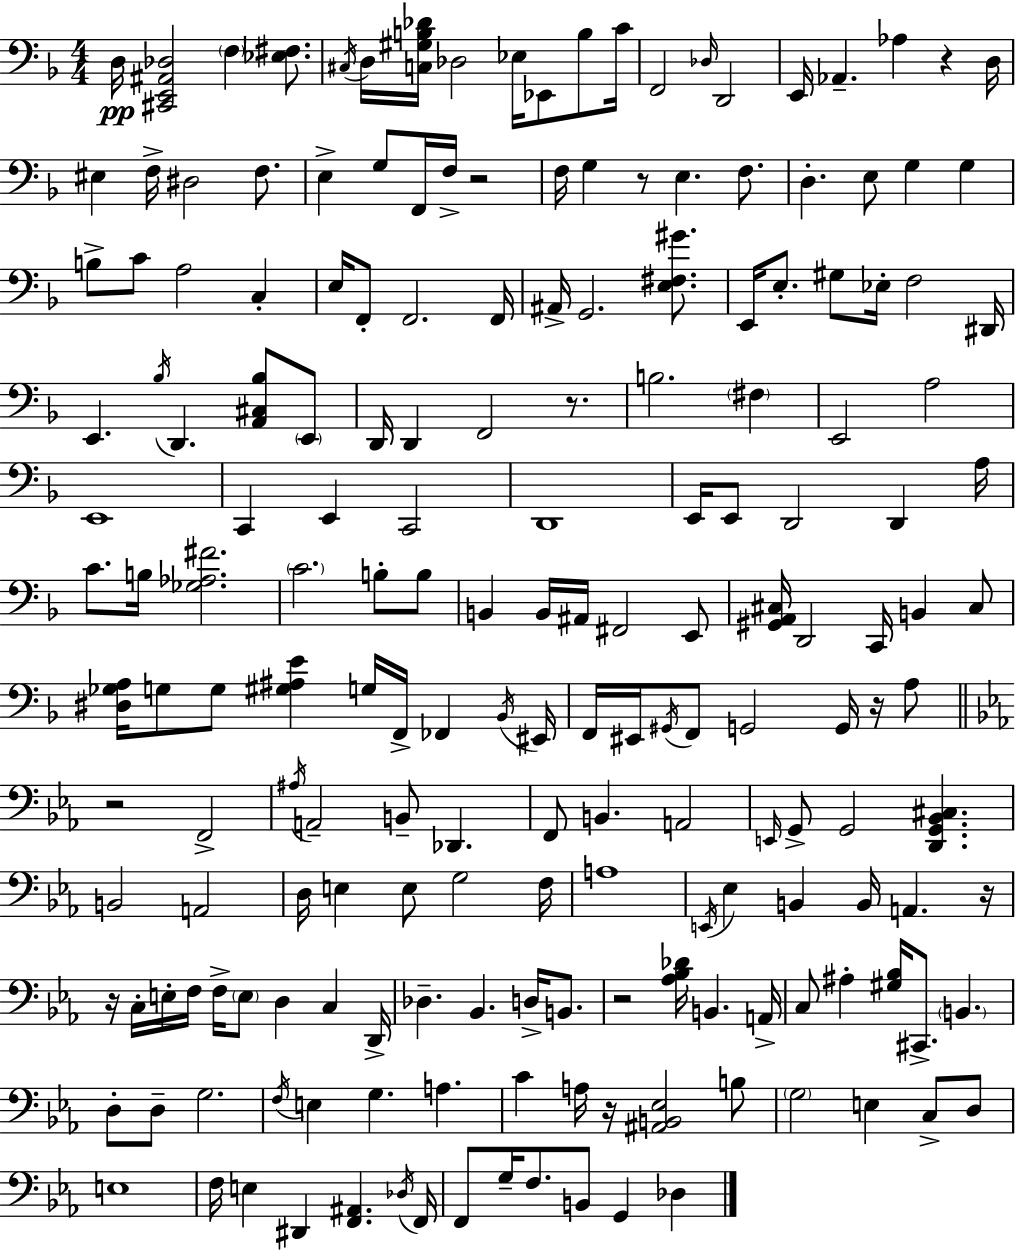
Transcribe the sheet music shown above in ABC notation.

X:1
T:
M:4/4
L:1/8
K:Dm clef=bass
!pp!D,/2 [^C,,E,,^A,,_D,]4 F,2 [_E,^F,]3/2 | {/^C,/2} D,/2 [=C,^G,=B,_D]/2 _D,4 _E,/2 _E,, =B, =C/2 | F,,4 {_D,/2} =D,,4 | E,,/2 !tenuto!_A,,3 _A,2 z2 D,/2 |
^E,2 !accent!F,/2 ^D,4 F,3/2 | !accent!E,2 G, F,,/2 !accent!F,/2 z4 | F,/2 G,2 z E,3 F,3/2 | .D,3 E, G,2 G,2 |
!accent!=B, C A,4 .C,2 | E,/2 .F,, F,,6 F,,/2 | !accent!^A,,/2 G,,6 [E,^F,^G]3/2 | E,,/2 .E,3/2 ^G, ._E,/2 F,4 ^D,,/2 |
E,,3 {/B,/2} D,,3 [A,,^C,B,] E,, | D,,/2 D,,2 F,,4 z3/2 | =B,6 ^F,2 | E,,4 A,4 |
E,,8 | C,,2 E,,2 C,,4 | D,,8 | E,,/2 E,, D,,4 D,,2 A,/2 |
C3/2 =B,/2 [_G,_A,^F]6 | C6 .=B, =B, | =B,,2 =B,,/2 ^A,,/2 ^F,,4 E,, | [^G,,A,,^C,]/2 D,,4 =C,,/2 =B,,2 ^C, |
[^D,_G,A,]/2 =G, =G, [^G,^A,E]2 =G,/2 !accent!F,,/2 _F,,2 {/B,,/2} ^E,,/2 | F,,/2 ^E,,/2 {/^G,,/2} F,, =G,,4 =G,,/2 z/2 A, ||
K:Cm clef=bass
z4 !accent!F,,4 | {/^A,/2} !tenuto!=A,,4 !tenuto!=B,, _D,,3 | F,, =B,,3 =A,,4 | {=E,,/2} !accent!G,, G,,4 [D,,G,,B,,^C,]3 |
=B,,4 =A,,4 | D,/2 =E,2 =E, G,4 F,/2 | =A,8 | {/=E,,/2} _E,2 =B,,2 =B,,/2 =A,,3 z/2 |
z/2 .C,/2 .=E,/2 F,/2 !accent!F,/2 =E, D,2 C,2 !accent!D,,/2 | !tenuto!_D,3 B,,3 !accent!=D,/2 =B,,3/2 | z4 [A,B,_D]/2 =B,,3 !accent!=A,,/2 | C, .^A,2 [^G,B,]/2 !accent!^C,,3/2 =B,,3 |
.D, !tenuto!D, G,6 | {/F,/2} =E,2 G,3 =A,3 | C2 =A,/2 z/2 [^A,,=B,,E,]4 =B, | G,4 =E,2 !accent!C, D, |
=E,8 | F,/2 =E,2 ^D,,2 [F,,^A,,]3 {/_D,/2} F,,/2 | F,, !tenuto!G,/2 F,3/2 =B,, G,,2 _D,2 |]